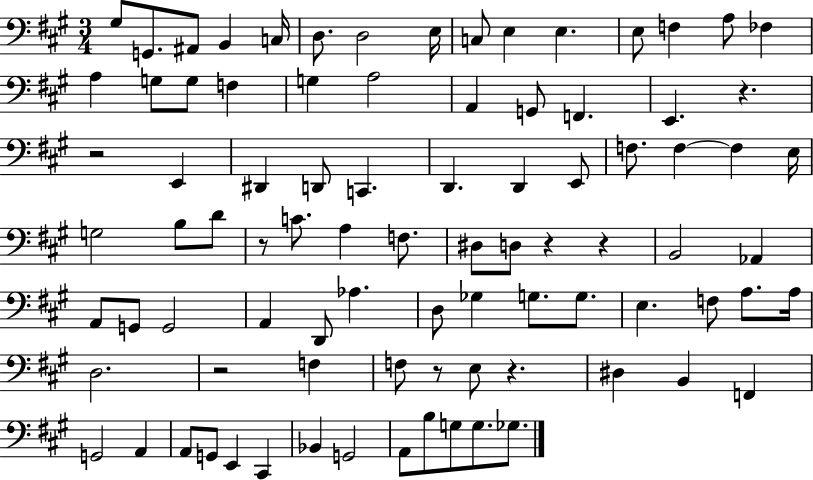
G#3/e G2/e. A#2/e B2/q C3/s D3/e. D3/h E3/s C3/e E3/q E3/q. E3/e F3/q A3/e Fb3/q A3/q G3/e G3/e F3/q G3/q A3/h A2/q G2/e F2/q. E2/q. R/q. R/h E2/q D#2/q D2/e C2/q. D2/q. D2/q E2/e F3/e. F3/q F3/q E3/s G3/h B3/e D4/e R/e C4/e. A3/q F3/e. D#3/e D3/e R/q R/q B2/h Ab2/q A2/e G2/e G2/h A2/q D2/e Ab3/q. D3/e Gb3/q G3/e. G3/e. E3/q. F3/e A3/e. A3/s D3/h. R/h F3/q F3/e R/e E3/e R/q. D#3/q B2/q F2/q G2/h A2/q A2/e G2/e E2/q C#2/q Bb2/q G2/h A2/e B3/e G3/e G3/e. Gb3/e.